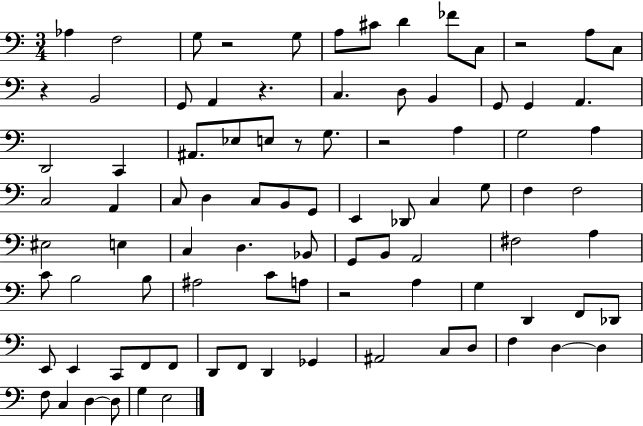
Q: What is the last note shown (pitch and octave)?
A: E3